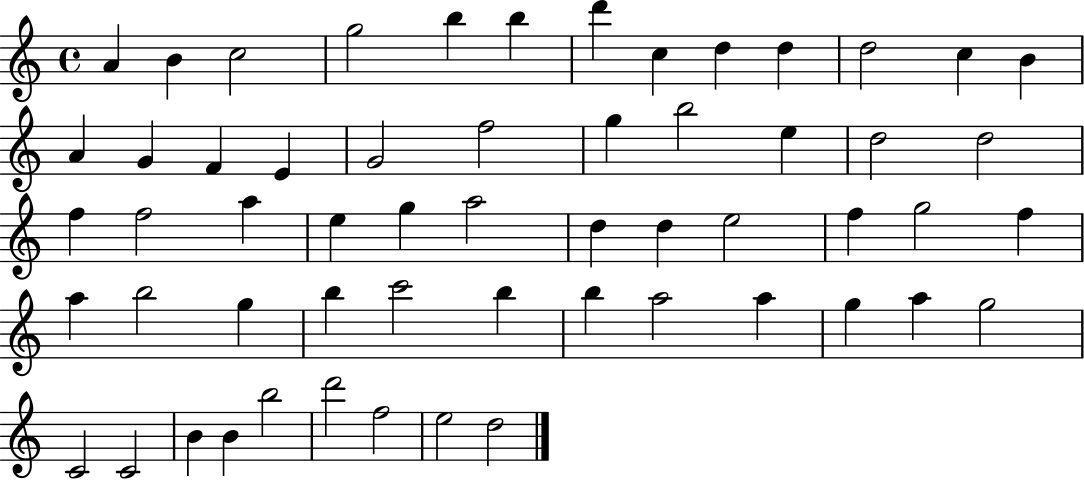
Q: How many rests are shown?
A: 0